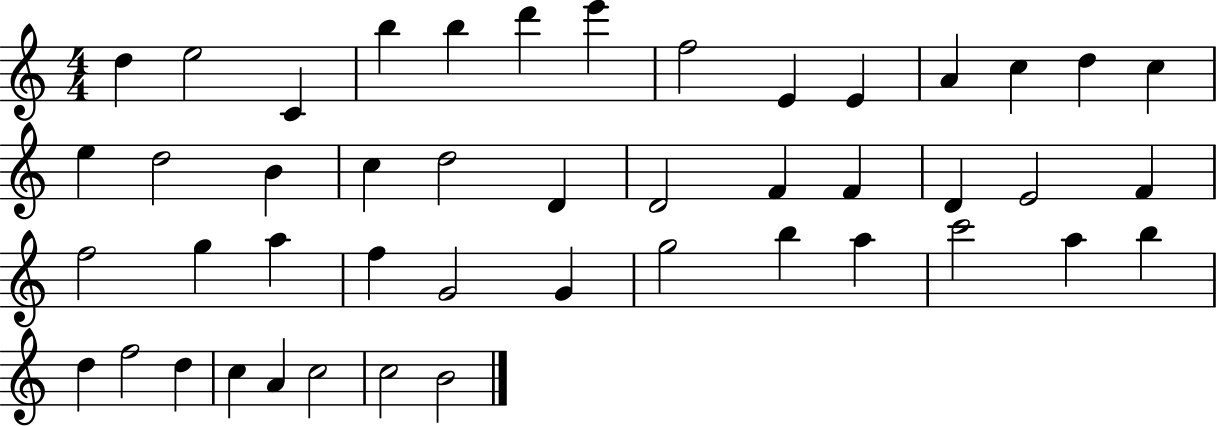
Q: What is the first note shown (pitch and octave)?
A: D5